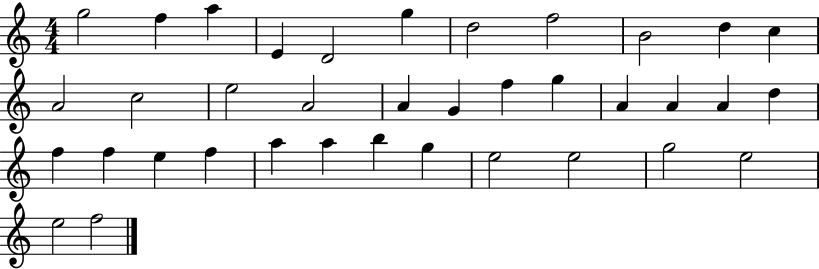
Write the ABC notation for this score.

X:1
T:
M:4/4
L:1/8
K:C
g4 f2 a2 | E2 D4 g2 | d4 f4 | B4 d2 c2 |
A4 c4 | e4 A4 | A2 G2 f2 g2 | A2 A2 A2 d2 |
f2 f2 e2 f2 | a2 a2 b2 g2 | e4 e4 | g4 e4 |
e4 f4 |]